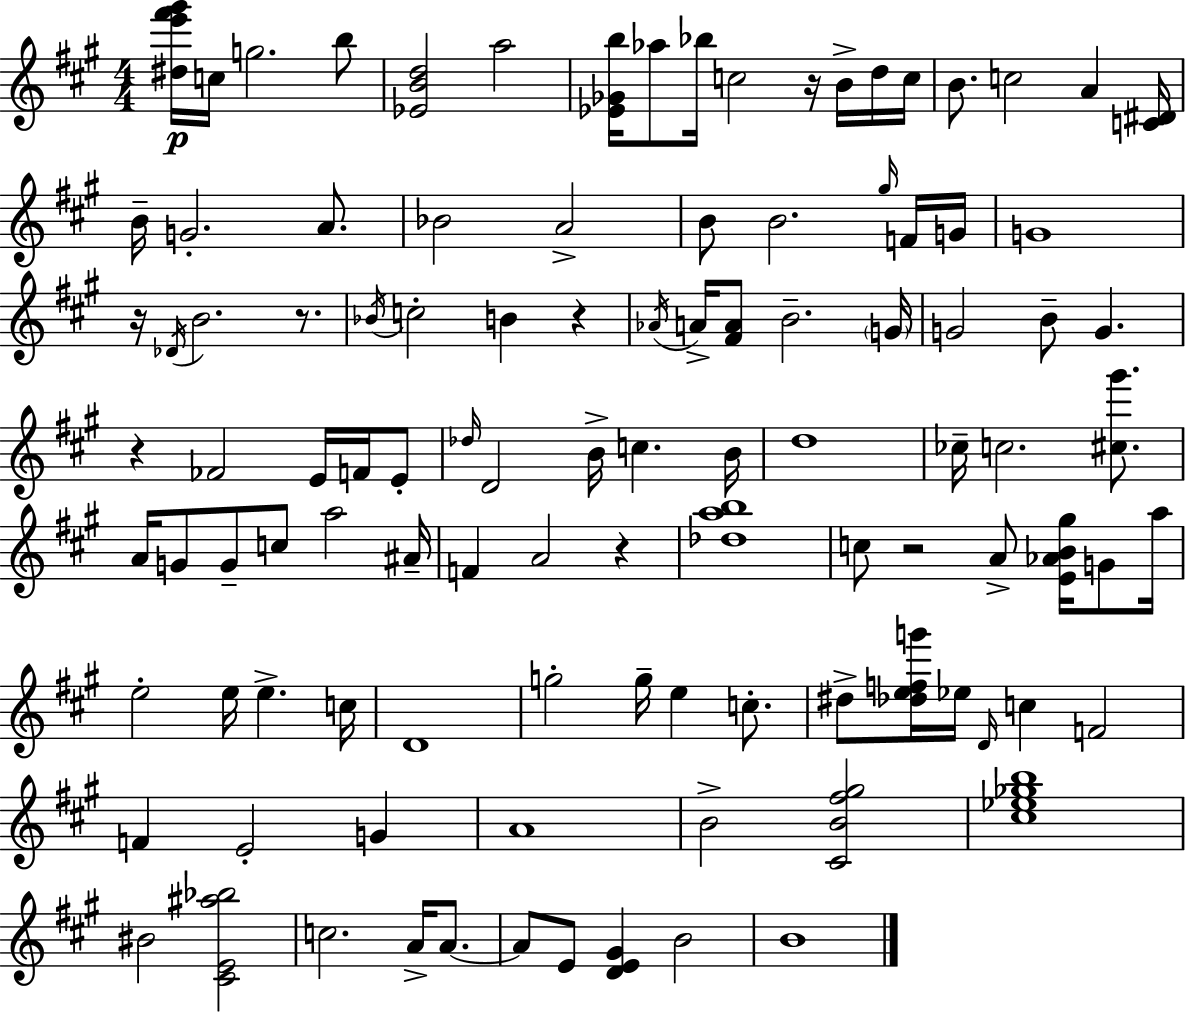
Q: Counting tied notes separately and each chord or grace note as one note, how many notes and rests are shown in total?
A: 107